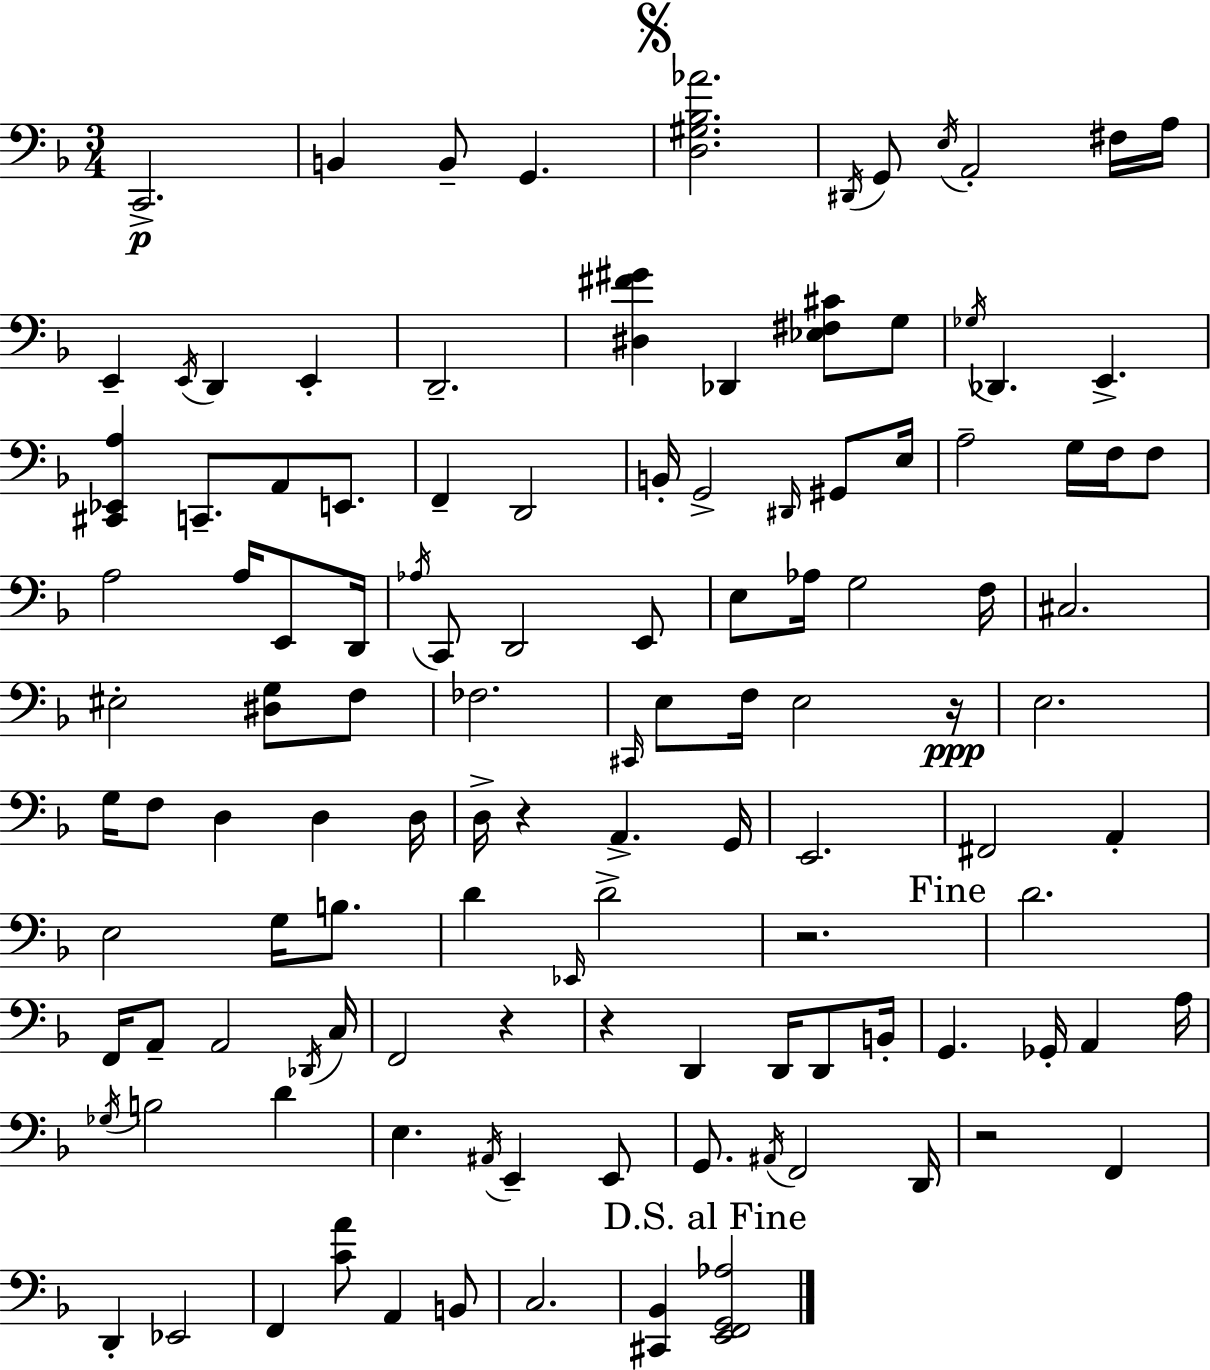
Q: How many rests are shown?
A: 6